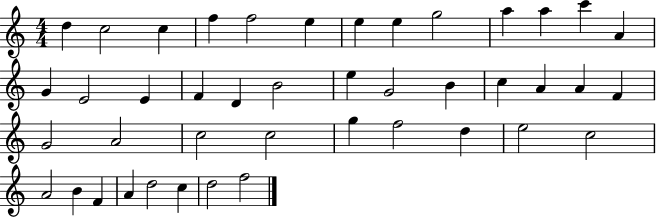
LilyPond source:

{
  \clef treble
  \numericTimeSignature
  \time 4/4
  \key c \major
  d''4 c''2 c''4 | f''4 f''2 e''4 | e''4 e''4 g''2 | a''4 a''4 c'''4 a'4 | \break g'4 e'2 e'4 | f'4 d'4 b'2 | e''4 g'2 b'4 | c''4 a'4 a'4 f'4 | \break g'2 a'2 | c''2 c''2 | g''4 f''2 d''4 | e''2 c''2 | \break a'2 b'4 f'4 | a'4 d''2 c''4 | d''2 f''2 | \bar "|."
}